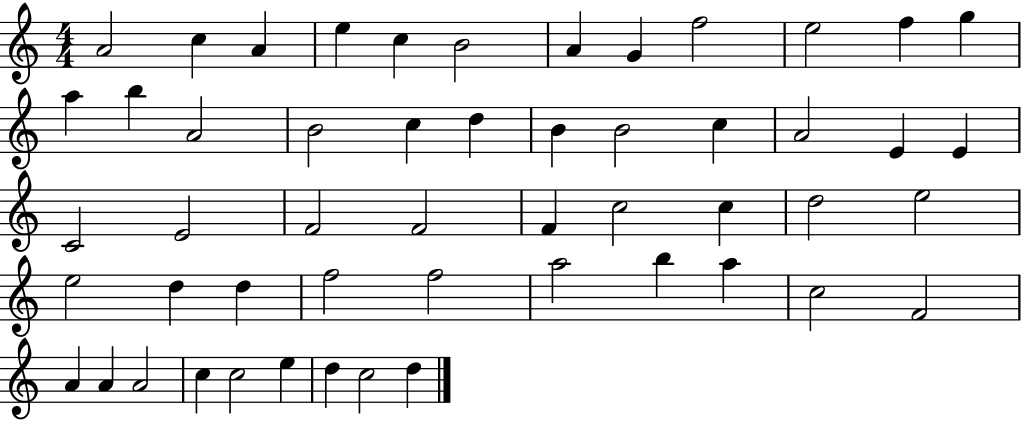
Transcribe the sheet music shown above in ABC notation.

X:1
T:
M:4/4
L:1/8
K:C
A4 c2 A2 | e2 c2 B4 | A2 G2 f4 | e4 f2 g2 |
a2 b2 A4 | B4 c2 d2 | B2 B4 c2 | A4 E2 E2 |
C4 E4 | F4 F4 | F2 c4 c2 | d4 e4 |
e4 d2 d2 | f4 f4 | a4 b2 a2 | c4 F4 |
A2 A2 A4 | c2 c4 e2 | d2 c4 d2 |]